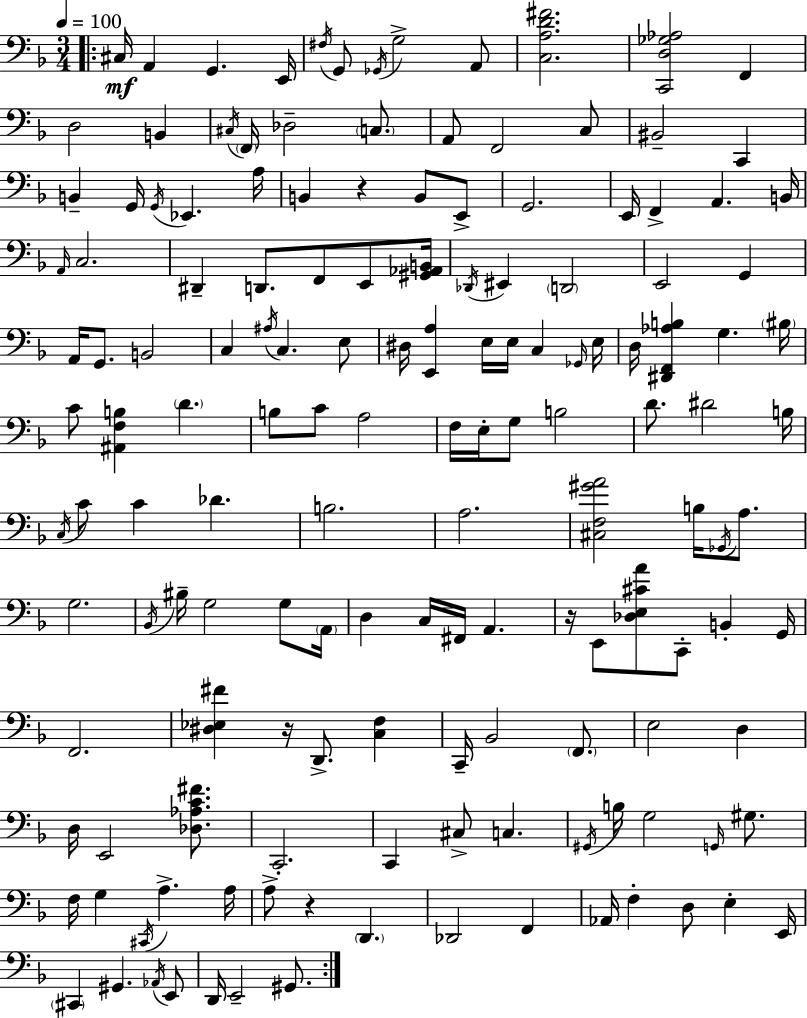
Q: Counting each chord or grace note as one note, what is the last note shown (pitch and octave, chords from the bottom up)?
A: G#2